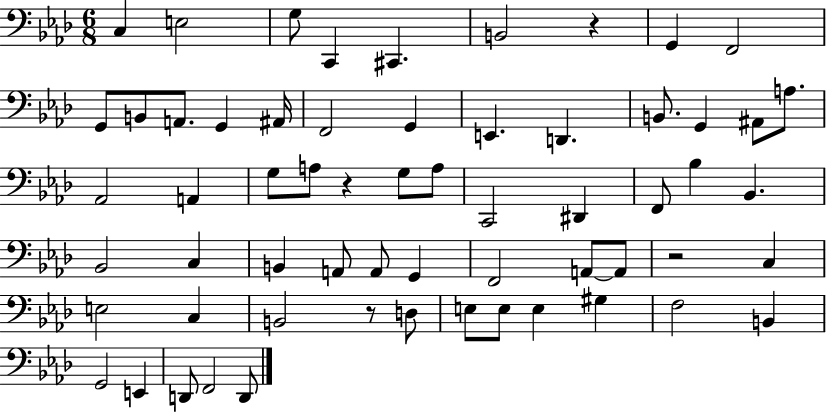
{
  \clef bass
  \numericTimeSignature
  \time 6/8
  \key aes \major
  c4 e2 | g8 c,4 cis,4. | b,2 r4 | g,4 f,2 | \break g,8 b,8 a,8. g,4 ais,16 | f,2 g,4 | e,4. d,4. | b,8. g,4 ais,8 a8. | \break aes,2 a,4 | g8 a8 r4 g8 a8 | c,2 dis,4 | f,8 bes4 bes,4. | \break bes,2 c4 | b,4 a,8 a,8 g,4 | f,2 a,8~ a,8 | r2 c4 | \break e2 c4 | b,2 r8 d8 | e8 e8 e4 gis4 | f2 b,4 | \break g,2 e,4 | d,8 f,2 d,8 | \bar "|."
}